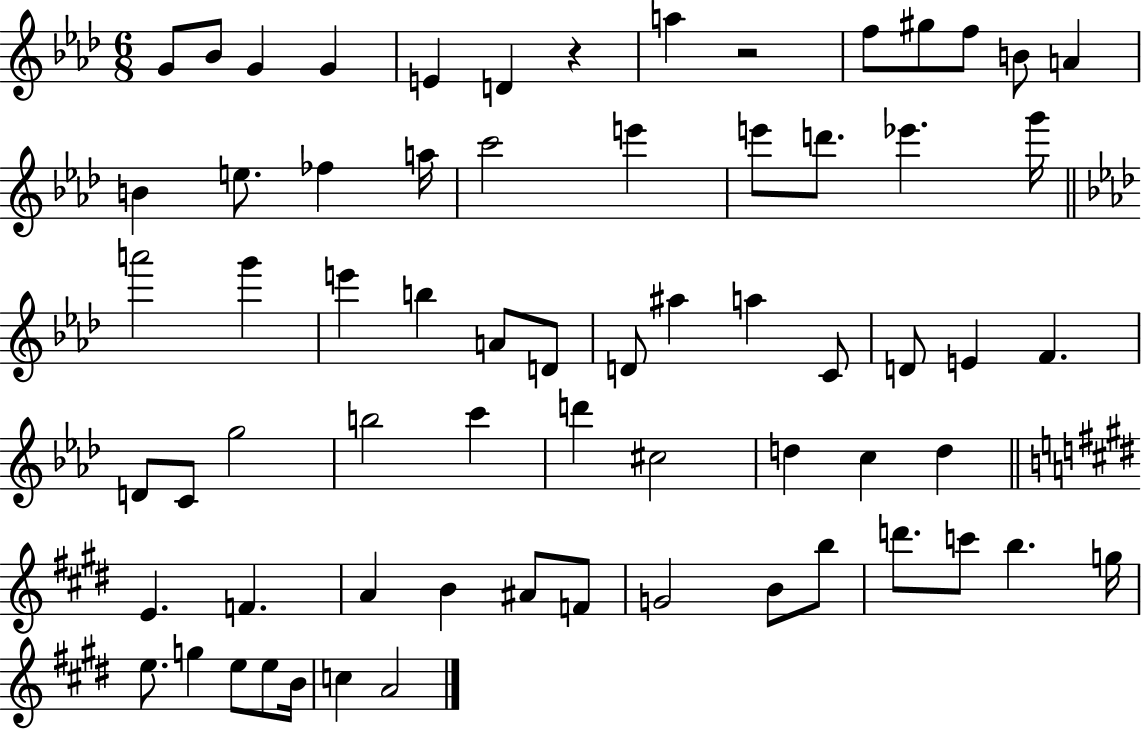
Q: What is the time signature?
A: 6/8